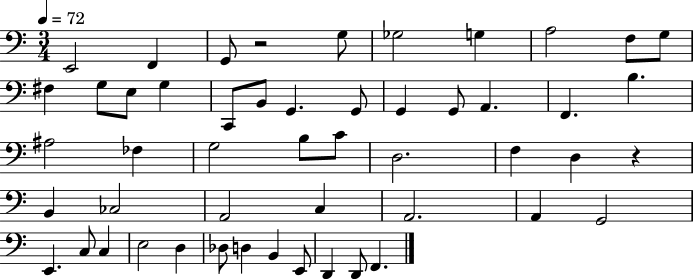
{
  \clef bass
  \numericTimeSignature
  \time 3/4
  \key c \major
  \tempo 4 = 72
  e,2 f,4 | g,8 r2 g8 | ges2 g4 | a2 f8 g8 | \break fis4 g8 e8 g4 | c,8 b,8 g,4. g,8 | g,4 g,8 a,4. | f,4. b4. | \break ais2 fes4 | g2 b8 c'8 | d2. | f4 d4 r4 | \break b,4 ces2 | a,2 c4 | a,2. | a,4 g,2 | \break e,4. c8 c4 | e2 d4 | des8 d4 b,4 e,8 | d,4 d,8 f,4. | \break \bar "|."
}